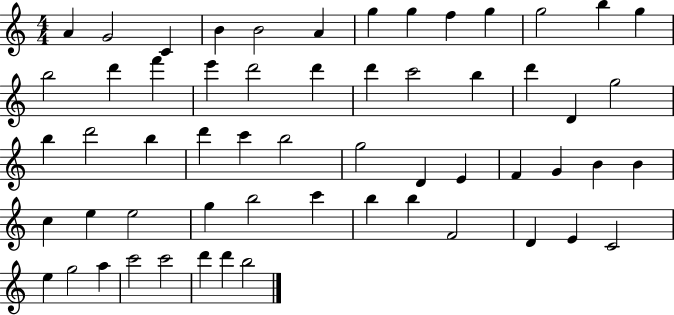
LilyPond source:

{
  \clef treble
  \numericTimeSignature
  \time 4/4
  \key c \major
  a'4 g'2 c'4 | b'4 b'2 a'4 | g''4 g''4 f''4 g''4 | g''2 b''4 g''4 | \break b''2 d'''4 f'''4 | e'''4 d'''2 d'''4 | d'''4 c'''2 b''4 | d'''4 d'4 g''2 | \break b''4 d'''2 b''4 | d'''4 c'''4 b''2 | g''2 d'4 e'4 | f'4 g'4 b'4 b'4 | \break c''4 e''4 e''2 | g''4 b''2 c'''4 | b''4 b''4 f'2 | d'4 e'4 c'2 | \break e''4 g''2 a''4 | c'''2 c'''2 | d'''4 d'''4 b''2 | \bar "|."
}